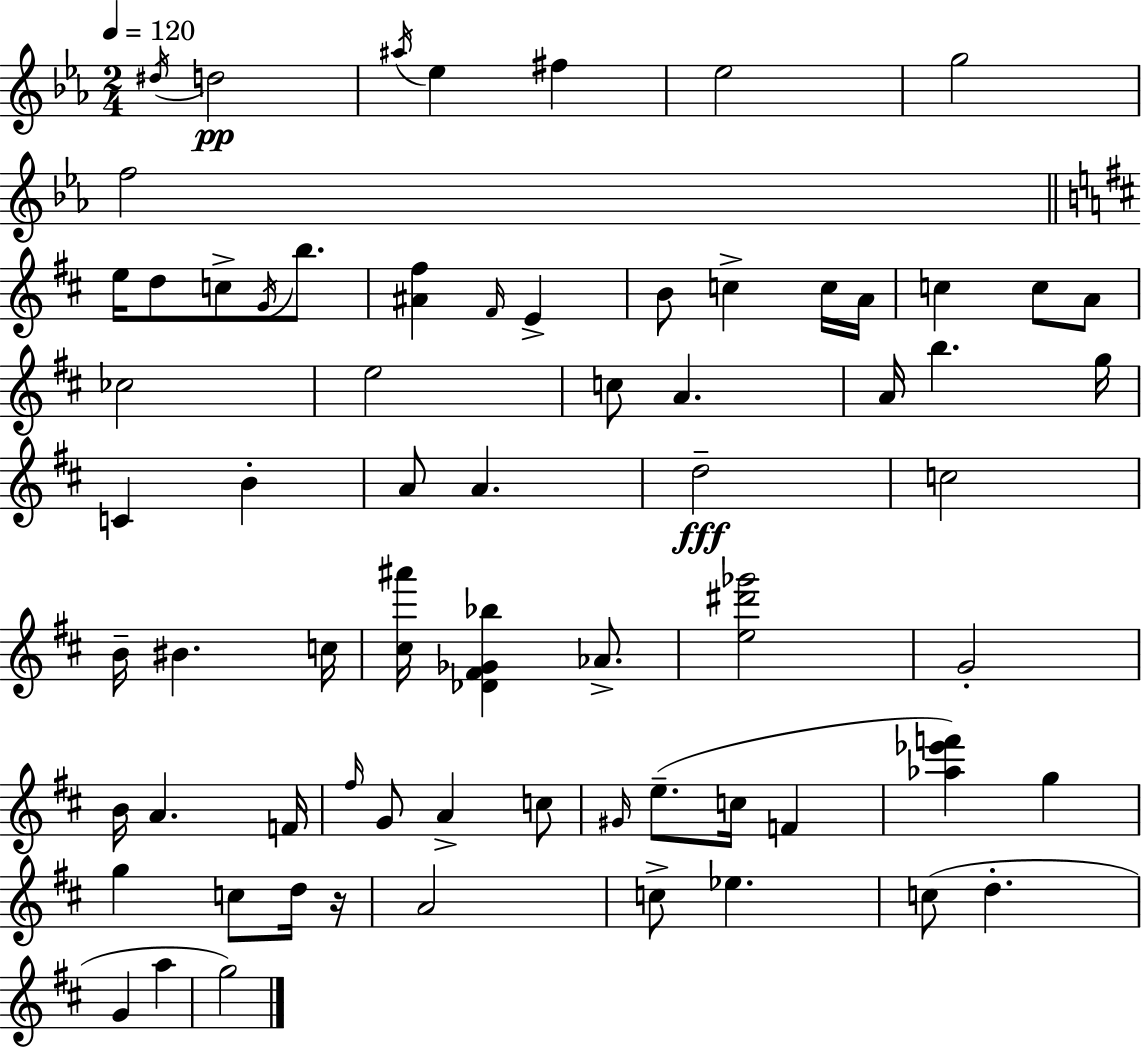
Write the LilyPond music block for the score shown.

{
  \clef treble
  \numericTimeSignature
  \time 2/4
  \key ees \major
  \tempo 4 = 120
  \acciaccatura { dis''16 }\pp d''2 | \acciaccatura { ais''16 } ees''4 fis''4 | ees''2 | g''2 | \break f''2 | \bar "||" \break \key d \major e''16 d''8 c''8-> \acciaccatura { g'16 } b''8. | <ais' fis''>4 \grace { fis'16 } e'4-> | b'8 c''4-> c''16 a'16 | c''4 c''8 a'8 | \break ces''2 | e''2 | c''8 a'4. | a'16 b''4. g''16 | \break c'4 b'4-. | a'8 a'4. | d''2--\fff | c''2 | \break b'16-- bis'4. c''16 | <cis'' ais'''>16 <des' fis' ges' bes''>4 aes'8.-> | <e'' dis''' ges'''>2 | g'2-. | \break b'16 a'4. f'16 | \grace { fis''16 } g'8 a'4-> c''8 | \grace { gis'16 } e''8.--( c''16 f'4 | <aes'' ees''' f'''>4) g''4 | \break g''4 c''8 d''16 r16 | a'2 | c''8-> ees''4. | c''8( d''4.-. | \break g'4 a''4 | g''2) | \bar "|."
}